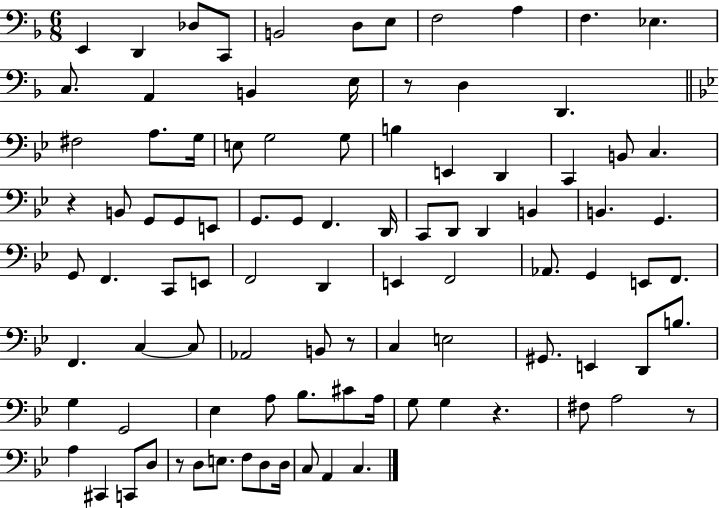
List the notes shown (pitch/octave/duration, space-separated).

E2/q D2/q Db3/e C2/e B2/h D3/e E3/e F3/h A3/q F3/q. Eb3/q. C3/e. A2/q B2/q E3/s R/e D3/q D2/q. F#3/h A3/e. G3/s E3/e G3/h G3/e B3/q E2/q D2/q C2/q B2/e C3/q. R/q B2/e G2/e G2/e E2/e G2/e. G2/e F2/q. D2/s C2/e D2/e D2/q B2/q B2/q. G2/q. G2/e F2/q. C2/e E2/e F2/h D2/q E2/q F2/h Ab2/e. G2/q E2/e F2/e. F2/q. C3/q C3/e Ab2/h B2/e R/e C3/q E3/h G#2/e. E2/q D2/e B3/e. G3/q G2/h Eb3/q A3/e Bb3/e. C#4/e A3/s G3/e G3/q R/q. F#3/e A3/h R/e A3/q C#2/q C2/e D3/e R/e D3/e E3/e. F3/e D3/e D3/s C3/e A2/q C3/q.